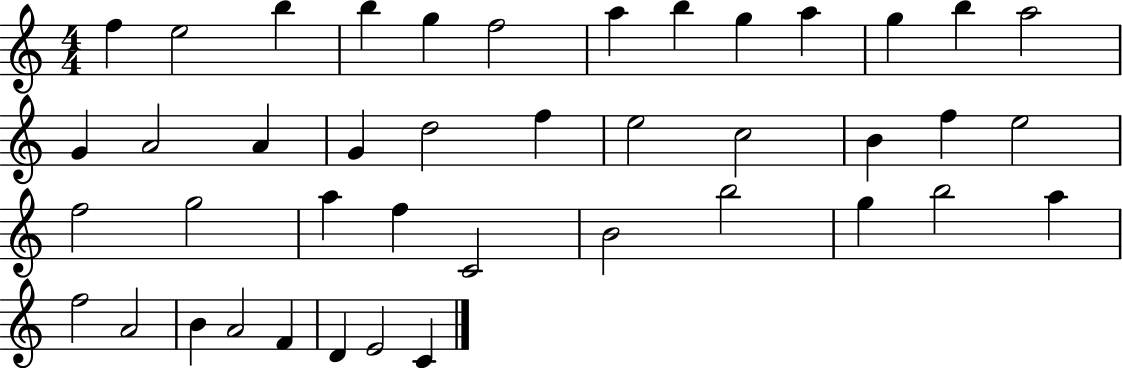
X:1
T:
M:4/4
L:1/8
K:C
f2 e4 b2 | b2 g2 f4 | a2 b2 g2 a2 | g2 b2 a4 |
G2 A4 A2 | G2 d4 f2 | e4 c4 | B2 f2 e4 |
f4 g4 | a2 f2 C4 | B4 b4 | g2 b4 a2 |
f4 A4 | B2 A4 F2 | D2 E4 C2 |]